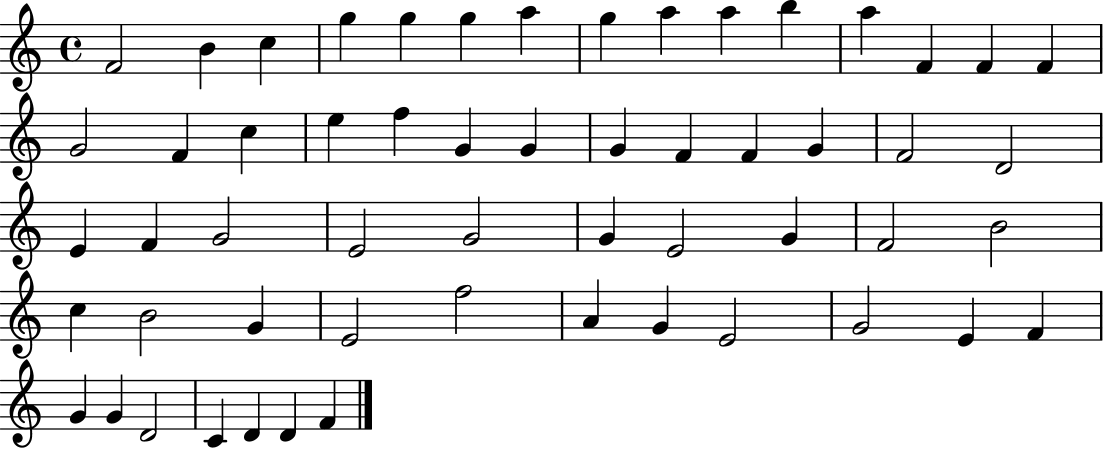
F4/h B4/q C5/q G5/q G5/q G5/q A5/q G5/q A5/q A5/q B5/q A5/q F4/q F4/q F4/q G4/h F4/q C5/q E5/q F5/q G4/q G4/q G4/q F4/q F4/q G4/q F4/h D4/h E4/q F4/q G4/h E4/h G4/h G4/q E4/h G4/q F4/h B4/h C5/q B4/h G4/q E4/h F5/h A4/q G4/q E4/h G4/h E4/q F4/q G4/q G4/q D4/h C4/q D4/q D4/q F4/q